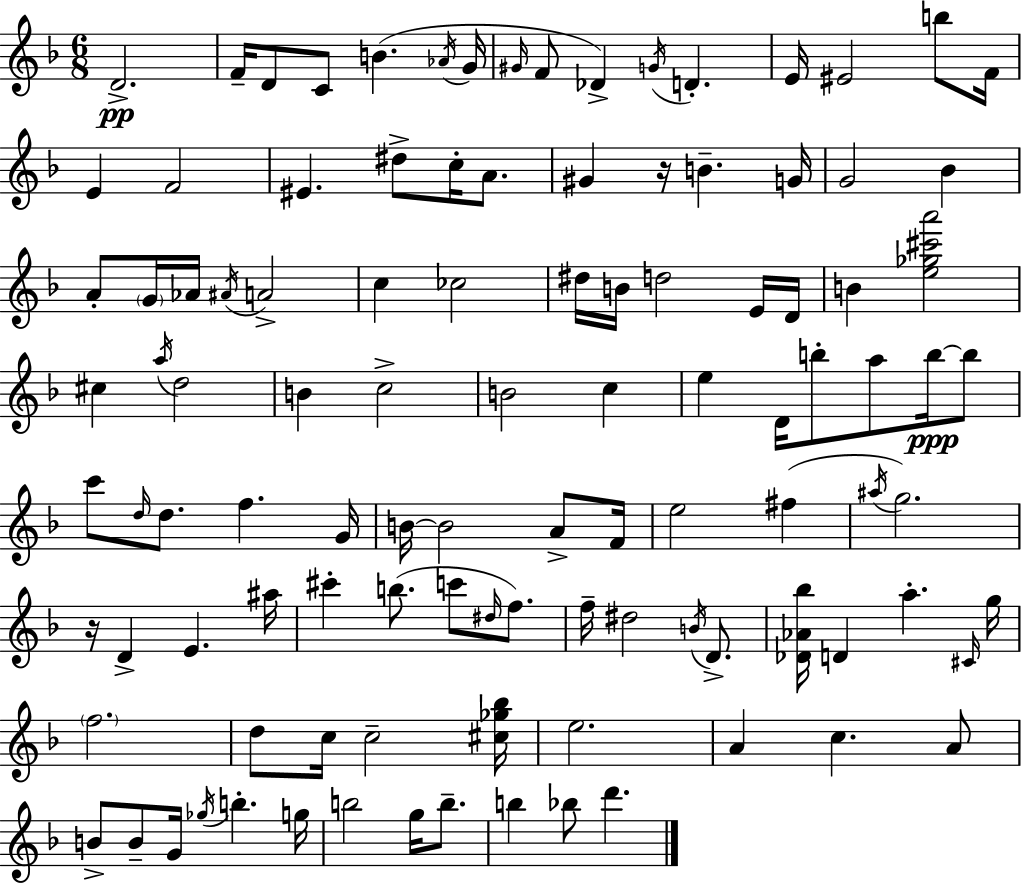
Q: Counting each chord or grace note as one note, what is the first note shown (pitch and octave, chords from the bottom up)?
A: D4